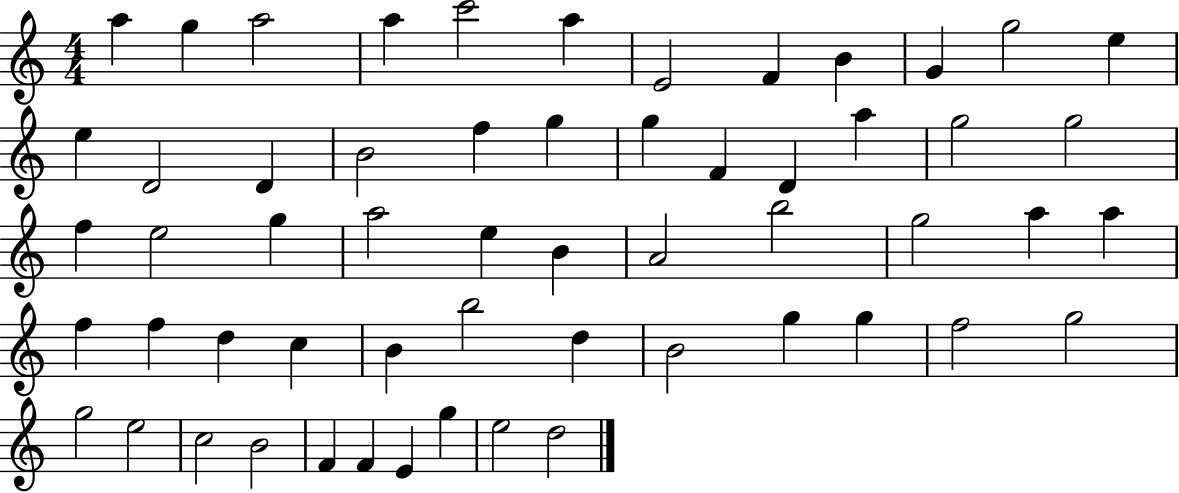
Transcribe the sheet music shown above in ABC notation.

X:1
T:
M:4/4
L:1/8
K:C
a2 g2 a4 | a2 c'4 a2 | E4 F2 B2 | G2 g4 e2 |
e2 D4 D2 | B4 f2 g2 | g2 F2 D2 a2 | g4 g4 |
f2 e4 g2 | a4 e2 B2 | A4 b4 | g4 a2 a2 |
f2 f2 d2 c2 | B2 b4 d2 | B4 g2 g2 | f4 g4 |
g4 e4 | c4 B4 | F2 F2 E2 g2 | e4 d4 |]